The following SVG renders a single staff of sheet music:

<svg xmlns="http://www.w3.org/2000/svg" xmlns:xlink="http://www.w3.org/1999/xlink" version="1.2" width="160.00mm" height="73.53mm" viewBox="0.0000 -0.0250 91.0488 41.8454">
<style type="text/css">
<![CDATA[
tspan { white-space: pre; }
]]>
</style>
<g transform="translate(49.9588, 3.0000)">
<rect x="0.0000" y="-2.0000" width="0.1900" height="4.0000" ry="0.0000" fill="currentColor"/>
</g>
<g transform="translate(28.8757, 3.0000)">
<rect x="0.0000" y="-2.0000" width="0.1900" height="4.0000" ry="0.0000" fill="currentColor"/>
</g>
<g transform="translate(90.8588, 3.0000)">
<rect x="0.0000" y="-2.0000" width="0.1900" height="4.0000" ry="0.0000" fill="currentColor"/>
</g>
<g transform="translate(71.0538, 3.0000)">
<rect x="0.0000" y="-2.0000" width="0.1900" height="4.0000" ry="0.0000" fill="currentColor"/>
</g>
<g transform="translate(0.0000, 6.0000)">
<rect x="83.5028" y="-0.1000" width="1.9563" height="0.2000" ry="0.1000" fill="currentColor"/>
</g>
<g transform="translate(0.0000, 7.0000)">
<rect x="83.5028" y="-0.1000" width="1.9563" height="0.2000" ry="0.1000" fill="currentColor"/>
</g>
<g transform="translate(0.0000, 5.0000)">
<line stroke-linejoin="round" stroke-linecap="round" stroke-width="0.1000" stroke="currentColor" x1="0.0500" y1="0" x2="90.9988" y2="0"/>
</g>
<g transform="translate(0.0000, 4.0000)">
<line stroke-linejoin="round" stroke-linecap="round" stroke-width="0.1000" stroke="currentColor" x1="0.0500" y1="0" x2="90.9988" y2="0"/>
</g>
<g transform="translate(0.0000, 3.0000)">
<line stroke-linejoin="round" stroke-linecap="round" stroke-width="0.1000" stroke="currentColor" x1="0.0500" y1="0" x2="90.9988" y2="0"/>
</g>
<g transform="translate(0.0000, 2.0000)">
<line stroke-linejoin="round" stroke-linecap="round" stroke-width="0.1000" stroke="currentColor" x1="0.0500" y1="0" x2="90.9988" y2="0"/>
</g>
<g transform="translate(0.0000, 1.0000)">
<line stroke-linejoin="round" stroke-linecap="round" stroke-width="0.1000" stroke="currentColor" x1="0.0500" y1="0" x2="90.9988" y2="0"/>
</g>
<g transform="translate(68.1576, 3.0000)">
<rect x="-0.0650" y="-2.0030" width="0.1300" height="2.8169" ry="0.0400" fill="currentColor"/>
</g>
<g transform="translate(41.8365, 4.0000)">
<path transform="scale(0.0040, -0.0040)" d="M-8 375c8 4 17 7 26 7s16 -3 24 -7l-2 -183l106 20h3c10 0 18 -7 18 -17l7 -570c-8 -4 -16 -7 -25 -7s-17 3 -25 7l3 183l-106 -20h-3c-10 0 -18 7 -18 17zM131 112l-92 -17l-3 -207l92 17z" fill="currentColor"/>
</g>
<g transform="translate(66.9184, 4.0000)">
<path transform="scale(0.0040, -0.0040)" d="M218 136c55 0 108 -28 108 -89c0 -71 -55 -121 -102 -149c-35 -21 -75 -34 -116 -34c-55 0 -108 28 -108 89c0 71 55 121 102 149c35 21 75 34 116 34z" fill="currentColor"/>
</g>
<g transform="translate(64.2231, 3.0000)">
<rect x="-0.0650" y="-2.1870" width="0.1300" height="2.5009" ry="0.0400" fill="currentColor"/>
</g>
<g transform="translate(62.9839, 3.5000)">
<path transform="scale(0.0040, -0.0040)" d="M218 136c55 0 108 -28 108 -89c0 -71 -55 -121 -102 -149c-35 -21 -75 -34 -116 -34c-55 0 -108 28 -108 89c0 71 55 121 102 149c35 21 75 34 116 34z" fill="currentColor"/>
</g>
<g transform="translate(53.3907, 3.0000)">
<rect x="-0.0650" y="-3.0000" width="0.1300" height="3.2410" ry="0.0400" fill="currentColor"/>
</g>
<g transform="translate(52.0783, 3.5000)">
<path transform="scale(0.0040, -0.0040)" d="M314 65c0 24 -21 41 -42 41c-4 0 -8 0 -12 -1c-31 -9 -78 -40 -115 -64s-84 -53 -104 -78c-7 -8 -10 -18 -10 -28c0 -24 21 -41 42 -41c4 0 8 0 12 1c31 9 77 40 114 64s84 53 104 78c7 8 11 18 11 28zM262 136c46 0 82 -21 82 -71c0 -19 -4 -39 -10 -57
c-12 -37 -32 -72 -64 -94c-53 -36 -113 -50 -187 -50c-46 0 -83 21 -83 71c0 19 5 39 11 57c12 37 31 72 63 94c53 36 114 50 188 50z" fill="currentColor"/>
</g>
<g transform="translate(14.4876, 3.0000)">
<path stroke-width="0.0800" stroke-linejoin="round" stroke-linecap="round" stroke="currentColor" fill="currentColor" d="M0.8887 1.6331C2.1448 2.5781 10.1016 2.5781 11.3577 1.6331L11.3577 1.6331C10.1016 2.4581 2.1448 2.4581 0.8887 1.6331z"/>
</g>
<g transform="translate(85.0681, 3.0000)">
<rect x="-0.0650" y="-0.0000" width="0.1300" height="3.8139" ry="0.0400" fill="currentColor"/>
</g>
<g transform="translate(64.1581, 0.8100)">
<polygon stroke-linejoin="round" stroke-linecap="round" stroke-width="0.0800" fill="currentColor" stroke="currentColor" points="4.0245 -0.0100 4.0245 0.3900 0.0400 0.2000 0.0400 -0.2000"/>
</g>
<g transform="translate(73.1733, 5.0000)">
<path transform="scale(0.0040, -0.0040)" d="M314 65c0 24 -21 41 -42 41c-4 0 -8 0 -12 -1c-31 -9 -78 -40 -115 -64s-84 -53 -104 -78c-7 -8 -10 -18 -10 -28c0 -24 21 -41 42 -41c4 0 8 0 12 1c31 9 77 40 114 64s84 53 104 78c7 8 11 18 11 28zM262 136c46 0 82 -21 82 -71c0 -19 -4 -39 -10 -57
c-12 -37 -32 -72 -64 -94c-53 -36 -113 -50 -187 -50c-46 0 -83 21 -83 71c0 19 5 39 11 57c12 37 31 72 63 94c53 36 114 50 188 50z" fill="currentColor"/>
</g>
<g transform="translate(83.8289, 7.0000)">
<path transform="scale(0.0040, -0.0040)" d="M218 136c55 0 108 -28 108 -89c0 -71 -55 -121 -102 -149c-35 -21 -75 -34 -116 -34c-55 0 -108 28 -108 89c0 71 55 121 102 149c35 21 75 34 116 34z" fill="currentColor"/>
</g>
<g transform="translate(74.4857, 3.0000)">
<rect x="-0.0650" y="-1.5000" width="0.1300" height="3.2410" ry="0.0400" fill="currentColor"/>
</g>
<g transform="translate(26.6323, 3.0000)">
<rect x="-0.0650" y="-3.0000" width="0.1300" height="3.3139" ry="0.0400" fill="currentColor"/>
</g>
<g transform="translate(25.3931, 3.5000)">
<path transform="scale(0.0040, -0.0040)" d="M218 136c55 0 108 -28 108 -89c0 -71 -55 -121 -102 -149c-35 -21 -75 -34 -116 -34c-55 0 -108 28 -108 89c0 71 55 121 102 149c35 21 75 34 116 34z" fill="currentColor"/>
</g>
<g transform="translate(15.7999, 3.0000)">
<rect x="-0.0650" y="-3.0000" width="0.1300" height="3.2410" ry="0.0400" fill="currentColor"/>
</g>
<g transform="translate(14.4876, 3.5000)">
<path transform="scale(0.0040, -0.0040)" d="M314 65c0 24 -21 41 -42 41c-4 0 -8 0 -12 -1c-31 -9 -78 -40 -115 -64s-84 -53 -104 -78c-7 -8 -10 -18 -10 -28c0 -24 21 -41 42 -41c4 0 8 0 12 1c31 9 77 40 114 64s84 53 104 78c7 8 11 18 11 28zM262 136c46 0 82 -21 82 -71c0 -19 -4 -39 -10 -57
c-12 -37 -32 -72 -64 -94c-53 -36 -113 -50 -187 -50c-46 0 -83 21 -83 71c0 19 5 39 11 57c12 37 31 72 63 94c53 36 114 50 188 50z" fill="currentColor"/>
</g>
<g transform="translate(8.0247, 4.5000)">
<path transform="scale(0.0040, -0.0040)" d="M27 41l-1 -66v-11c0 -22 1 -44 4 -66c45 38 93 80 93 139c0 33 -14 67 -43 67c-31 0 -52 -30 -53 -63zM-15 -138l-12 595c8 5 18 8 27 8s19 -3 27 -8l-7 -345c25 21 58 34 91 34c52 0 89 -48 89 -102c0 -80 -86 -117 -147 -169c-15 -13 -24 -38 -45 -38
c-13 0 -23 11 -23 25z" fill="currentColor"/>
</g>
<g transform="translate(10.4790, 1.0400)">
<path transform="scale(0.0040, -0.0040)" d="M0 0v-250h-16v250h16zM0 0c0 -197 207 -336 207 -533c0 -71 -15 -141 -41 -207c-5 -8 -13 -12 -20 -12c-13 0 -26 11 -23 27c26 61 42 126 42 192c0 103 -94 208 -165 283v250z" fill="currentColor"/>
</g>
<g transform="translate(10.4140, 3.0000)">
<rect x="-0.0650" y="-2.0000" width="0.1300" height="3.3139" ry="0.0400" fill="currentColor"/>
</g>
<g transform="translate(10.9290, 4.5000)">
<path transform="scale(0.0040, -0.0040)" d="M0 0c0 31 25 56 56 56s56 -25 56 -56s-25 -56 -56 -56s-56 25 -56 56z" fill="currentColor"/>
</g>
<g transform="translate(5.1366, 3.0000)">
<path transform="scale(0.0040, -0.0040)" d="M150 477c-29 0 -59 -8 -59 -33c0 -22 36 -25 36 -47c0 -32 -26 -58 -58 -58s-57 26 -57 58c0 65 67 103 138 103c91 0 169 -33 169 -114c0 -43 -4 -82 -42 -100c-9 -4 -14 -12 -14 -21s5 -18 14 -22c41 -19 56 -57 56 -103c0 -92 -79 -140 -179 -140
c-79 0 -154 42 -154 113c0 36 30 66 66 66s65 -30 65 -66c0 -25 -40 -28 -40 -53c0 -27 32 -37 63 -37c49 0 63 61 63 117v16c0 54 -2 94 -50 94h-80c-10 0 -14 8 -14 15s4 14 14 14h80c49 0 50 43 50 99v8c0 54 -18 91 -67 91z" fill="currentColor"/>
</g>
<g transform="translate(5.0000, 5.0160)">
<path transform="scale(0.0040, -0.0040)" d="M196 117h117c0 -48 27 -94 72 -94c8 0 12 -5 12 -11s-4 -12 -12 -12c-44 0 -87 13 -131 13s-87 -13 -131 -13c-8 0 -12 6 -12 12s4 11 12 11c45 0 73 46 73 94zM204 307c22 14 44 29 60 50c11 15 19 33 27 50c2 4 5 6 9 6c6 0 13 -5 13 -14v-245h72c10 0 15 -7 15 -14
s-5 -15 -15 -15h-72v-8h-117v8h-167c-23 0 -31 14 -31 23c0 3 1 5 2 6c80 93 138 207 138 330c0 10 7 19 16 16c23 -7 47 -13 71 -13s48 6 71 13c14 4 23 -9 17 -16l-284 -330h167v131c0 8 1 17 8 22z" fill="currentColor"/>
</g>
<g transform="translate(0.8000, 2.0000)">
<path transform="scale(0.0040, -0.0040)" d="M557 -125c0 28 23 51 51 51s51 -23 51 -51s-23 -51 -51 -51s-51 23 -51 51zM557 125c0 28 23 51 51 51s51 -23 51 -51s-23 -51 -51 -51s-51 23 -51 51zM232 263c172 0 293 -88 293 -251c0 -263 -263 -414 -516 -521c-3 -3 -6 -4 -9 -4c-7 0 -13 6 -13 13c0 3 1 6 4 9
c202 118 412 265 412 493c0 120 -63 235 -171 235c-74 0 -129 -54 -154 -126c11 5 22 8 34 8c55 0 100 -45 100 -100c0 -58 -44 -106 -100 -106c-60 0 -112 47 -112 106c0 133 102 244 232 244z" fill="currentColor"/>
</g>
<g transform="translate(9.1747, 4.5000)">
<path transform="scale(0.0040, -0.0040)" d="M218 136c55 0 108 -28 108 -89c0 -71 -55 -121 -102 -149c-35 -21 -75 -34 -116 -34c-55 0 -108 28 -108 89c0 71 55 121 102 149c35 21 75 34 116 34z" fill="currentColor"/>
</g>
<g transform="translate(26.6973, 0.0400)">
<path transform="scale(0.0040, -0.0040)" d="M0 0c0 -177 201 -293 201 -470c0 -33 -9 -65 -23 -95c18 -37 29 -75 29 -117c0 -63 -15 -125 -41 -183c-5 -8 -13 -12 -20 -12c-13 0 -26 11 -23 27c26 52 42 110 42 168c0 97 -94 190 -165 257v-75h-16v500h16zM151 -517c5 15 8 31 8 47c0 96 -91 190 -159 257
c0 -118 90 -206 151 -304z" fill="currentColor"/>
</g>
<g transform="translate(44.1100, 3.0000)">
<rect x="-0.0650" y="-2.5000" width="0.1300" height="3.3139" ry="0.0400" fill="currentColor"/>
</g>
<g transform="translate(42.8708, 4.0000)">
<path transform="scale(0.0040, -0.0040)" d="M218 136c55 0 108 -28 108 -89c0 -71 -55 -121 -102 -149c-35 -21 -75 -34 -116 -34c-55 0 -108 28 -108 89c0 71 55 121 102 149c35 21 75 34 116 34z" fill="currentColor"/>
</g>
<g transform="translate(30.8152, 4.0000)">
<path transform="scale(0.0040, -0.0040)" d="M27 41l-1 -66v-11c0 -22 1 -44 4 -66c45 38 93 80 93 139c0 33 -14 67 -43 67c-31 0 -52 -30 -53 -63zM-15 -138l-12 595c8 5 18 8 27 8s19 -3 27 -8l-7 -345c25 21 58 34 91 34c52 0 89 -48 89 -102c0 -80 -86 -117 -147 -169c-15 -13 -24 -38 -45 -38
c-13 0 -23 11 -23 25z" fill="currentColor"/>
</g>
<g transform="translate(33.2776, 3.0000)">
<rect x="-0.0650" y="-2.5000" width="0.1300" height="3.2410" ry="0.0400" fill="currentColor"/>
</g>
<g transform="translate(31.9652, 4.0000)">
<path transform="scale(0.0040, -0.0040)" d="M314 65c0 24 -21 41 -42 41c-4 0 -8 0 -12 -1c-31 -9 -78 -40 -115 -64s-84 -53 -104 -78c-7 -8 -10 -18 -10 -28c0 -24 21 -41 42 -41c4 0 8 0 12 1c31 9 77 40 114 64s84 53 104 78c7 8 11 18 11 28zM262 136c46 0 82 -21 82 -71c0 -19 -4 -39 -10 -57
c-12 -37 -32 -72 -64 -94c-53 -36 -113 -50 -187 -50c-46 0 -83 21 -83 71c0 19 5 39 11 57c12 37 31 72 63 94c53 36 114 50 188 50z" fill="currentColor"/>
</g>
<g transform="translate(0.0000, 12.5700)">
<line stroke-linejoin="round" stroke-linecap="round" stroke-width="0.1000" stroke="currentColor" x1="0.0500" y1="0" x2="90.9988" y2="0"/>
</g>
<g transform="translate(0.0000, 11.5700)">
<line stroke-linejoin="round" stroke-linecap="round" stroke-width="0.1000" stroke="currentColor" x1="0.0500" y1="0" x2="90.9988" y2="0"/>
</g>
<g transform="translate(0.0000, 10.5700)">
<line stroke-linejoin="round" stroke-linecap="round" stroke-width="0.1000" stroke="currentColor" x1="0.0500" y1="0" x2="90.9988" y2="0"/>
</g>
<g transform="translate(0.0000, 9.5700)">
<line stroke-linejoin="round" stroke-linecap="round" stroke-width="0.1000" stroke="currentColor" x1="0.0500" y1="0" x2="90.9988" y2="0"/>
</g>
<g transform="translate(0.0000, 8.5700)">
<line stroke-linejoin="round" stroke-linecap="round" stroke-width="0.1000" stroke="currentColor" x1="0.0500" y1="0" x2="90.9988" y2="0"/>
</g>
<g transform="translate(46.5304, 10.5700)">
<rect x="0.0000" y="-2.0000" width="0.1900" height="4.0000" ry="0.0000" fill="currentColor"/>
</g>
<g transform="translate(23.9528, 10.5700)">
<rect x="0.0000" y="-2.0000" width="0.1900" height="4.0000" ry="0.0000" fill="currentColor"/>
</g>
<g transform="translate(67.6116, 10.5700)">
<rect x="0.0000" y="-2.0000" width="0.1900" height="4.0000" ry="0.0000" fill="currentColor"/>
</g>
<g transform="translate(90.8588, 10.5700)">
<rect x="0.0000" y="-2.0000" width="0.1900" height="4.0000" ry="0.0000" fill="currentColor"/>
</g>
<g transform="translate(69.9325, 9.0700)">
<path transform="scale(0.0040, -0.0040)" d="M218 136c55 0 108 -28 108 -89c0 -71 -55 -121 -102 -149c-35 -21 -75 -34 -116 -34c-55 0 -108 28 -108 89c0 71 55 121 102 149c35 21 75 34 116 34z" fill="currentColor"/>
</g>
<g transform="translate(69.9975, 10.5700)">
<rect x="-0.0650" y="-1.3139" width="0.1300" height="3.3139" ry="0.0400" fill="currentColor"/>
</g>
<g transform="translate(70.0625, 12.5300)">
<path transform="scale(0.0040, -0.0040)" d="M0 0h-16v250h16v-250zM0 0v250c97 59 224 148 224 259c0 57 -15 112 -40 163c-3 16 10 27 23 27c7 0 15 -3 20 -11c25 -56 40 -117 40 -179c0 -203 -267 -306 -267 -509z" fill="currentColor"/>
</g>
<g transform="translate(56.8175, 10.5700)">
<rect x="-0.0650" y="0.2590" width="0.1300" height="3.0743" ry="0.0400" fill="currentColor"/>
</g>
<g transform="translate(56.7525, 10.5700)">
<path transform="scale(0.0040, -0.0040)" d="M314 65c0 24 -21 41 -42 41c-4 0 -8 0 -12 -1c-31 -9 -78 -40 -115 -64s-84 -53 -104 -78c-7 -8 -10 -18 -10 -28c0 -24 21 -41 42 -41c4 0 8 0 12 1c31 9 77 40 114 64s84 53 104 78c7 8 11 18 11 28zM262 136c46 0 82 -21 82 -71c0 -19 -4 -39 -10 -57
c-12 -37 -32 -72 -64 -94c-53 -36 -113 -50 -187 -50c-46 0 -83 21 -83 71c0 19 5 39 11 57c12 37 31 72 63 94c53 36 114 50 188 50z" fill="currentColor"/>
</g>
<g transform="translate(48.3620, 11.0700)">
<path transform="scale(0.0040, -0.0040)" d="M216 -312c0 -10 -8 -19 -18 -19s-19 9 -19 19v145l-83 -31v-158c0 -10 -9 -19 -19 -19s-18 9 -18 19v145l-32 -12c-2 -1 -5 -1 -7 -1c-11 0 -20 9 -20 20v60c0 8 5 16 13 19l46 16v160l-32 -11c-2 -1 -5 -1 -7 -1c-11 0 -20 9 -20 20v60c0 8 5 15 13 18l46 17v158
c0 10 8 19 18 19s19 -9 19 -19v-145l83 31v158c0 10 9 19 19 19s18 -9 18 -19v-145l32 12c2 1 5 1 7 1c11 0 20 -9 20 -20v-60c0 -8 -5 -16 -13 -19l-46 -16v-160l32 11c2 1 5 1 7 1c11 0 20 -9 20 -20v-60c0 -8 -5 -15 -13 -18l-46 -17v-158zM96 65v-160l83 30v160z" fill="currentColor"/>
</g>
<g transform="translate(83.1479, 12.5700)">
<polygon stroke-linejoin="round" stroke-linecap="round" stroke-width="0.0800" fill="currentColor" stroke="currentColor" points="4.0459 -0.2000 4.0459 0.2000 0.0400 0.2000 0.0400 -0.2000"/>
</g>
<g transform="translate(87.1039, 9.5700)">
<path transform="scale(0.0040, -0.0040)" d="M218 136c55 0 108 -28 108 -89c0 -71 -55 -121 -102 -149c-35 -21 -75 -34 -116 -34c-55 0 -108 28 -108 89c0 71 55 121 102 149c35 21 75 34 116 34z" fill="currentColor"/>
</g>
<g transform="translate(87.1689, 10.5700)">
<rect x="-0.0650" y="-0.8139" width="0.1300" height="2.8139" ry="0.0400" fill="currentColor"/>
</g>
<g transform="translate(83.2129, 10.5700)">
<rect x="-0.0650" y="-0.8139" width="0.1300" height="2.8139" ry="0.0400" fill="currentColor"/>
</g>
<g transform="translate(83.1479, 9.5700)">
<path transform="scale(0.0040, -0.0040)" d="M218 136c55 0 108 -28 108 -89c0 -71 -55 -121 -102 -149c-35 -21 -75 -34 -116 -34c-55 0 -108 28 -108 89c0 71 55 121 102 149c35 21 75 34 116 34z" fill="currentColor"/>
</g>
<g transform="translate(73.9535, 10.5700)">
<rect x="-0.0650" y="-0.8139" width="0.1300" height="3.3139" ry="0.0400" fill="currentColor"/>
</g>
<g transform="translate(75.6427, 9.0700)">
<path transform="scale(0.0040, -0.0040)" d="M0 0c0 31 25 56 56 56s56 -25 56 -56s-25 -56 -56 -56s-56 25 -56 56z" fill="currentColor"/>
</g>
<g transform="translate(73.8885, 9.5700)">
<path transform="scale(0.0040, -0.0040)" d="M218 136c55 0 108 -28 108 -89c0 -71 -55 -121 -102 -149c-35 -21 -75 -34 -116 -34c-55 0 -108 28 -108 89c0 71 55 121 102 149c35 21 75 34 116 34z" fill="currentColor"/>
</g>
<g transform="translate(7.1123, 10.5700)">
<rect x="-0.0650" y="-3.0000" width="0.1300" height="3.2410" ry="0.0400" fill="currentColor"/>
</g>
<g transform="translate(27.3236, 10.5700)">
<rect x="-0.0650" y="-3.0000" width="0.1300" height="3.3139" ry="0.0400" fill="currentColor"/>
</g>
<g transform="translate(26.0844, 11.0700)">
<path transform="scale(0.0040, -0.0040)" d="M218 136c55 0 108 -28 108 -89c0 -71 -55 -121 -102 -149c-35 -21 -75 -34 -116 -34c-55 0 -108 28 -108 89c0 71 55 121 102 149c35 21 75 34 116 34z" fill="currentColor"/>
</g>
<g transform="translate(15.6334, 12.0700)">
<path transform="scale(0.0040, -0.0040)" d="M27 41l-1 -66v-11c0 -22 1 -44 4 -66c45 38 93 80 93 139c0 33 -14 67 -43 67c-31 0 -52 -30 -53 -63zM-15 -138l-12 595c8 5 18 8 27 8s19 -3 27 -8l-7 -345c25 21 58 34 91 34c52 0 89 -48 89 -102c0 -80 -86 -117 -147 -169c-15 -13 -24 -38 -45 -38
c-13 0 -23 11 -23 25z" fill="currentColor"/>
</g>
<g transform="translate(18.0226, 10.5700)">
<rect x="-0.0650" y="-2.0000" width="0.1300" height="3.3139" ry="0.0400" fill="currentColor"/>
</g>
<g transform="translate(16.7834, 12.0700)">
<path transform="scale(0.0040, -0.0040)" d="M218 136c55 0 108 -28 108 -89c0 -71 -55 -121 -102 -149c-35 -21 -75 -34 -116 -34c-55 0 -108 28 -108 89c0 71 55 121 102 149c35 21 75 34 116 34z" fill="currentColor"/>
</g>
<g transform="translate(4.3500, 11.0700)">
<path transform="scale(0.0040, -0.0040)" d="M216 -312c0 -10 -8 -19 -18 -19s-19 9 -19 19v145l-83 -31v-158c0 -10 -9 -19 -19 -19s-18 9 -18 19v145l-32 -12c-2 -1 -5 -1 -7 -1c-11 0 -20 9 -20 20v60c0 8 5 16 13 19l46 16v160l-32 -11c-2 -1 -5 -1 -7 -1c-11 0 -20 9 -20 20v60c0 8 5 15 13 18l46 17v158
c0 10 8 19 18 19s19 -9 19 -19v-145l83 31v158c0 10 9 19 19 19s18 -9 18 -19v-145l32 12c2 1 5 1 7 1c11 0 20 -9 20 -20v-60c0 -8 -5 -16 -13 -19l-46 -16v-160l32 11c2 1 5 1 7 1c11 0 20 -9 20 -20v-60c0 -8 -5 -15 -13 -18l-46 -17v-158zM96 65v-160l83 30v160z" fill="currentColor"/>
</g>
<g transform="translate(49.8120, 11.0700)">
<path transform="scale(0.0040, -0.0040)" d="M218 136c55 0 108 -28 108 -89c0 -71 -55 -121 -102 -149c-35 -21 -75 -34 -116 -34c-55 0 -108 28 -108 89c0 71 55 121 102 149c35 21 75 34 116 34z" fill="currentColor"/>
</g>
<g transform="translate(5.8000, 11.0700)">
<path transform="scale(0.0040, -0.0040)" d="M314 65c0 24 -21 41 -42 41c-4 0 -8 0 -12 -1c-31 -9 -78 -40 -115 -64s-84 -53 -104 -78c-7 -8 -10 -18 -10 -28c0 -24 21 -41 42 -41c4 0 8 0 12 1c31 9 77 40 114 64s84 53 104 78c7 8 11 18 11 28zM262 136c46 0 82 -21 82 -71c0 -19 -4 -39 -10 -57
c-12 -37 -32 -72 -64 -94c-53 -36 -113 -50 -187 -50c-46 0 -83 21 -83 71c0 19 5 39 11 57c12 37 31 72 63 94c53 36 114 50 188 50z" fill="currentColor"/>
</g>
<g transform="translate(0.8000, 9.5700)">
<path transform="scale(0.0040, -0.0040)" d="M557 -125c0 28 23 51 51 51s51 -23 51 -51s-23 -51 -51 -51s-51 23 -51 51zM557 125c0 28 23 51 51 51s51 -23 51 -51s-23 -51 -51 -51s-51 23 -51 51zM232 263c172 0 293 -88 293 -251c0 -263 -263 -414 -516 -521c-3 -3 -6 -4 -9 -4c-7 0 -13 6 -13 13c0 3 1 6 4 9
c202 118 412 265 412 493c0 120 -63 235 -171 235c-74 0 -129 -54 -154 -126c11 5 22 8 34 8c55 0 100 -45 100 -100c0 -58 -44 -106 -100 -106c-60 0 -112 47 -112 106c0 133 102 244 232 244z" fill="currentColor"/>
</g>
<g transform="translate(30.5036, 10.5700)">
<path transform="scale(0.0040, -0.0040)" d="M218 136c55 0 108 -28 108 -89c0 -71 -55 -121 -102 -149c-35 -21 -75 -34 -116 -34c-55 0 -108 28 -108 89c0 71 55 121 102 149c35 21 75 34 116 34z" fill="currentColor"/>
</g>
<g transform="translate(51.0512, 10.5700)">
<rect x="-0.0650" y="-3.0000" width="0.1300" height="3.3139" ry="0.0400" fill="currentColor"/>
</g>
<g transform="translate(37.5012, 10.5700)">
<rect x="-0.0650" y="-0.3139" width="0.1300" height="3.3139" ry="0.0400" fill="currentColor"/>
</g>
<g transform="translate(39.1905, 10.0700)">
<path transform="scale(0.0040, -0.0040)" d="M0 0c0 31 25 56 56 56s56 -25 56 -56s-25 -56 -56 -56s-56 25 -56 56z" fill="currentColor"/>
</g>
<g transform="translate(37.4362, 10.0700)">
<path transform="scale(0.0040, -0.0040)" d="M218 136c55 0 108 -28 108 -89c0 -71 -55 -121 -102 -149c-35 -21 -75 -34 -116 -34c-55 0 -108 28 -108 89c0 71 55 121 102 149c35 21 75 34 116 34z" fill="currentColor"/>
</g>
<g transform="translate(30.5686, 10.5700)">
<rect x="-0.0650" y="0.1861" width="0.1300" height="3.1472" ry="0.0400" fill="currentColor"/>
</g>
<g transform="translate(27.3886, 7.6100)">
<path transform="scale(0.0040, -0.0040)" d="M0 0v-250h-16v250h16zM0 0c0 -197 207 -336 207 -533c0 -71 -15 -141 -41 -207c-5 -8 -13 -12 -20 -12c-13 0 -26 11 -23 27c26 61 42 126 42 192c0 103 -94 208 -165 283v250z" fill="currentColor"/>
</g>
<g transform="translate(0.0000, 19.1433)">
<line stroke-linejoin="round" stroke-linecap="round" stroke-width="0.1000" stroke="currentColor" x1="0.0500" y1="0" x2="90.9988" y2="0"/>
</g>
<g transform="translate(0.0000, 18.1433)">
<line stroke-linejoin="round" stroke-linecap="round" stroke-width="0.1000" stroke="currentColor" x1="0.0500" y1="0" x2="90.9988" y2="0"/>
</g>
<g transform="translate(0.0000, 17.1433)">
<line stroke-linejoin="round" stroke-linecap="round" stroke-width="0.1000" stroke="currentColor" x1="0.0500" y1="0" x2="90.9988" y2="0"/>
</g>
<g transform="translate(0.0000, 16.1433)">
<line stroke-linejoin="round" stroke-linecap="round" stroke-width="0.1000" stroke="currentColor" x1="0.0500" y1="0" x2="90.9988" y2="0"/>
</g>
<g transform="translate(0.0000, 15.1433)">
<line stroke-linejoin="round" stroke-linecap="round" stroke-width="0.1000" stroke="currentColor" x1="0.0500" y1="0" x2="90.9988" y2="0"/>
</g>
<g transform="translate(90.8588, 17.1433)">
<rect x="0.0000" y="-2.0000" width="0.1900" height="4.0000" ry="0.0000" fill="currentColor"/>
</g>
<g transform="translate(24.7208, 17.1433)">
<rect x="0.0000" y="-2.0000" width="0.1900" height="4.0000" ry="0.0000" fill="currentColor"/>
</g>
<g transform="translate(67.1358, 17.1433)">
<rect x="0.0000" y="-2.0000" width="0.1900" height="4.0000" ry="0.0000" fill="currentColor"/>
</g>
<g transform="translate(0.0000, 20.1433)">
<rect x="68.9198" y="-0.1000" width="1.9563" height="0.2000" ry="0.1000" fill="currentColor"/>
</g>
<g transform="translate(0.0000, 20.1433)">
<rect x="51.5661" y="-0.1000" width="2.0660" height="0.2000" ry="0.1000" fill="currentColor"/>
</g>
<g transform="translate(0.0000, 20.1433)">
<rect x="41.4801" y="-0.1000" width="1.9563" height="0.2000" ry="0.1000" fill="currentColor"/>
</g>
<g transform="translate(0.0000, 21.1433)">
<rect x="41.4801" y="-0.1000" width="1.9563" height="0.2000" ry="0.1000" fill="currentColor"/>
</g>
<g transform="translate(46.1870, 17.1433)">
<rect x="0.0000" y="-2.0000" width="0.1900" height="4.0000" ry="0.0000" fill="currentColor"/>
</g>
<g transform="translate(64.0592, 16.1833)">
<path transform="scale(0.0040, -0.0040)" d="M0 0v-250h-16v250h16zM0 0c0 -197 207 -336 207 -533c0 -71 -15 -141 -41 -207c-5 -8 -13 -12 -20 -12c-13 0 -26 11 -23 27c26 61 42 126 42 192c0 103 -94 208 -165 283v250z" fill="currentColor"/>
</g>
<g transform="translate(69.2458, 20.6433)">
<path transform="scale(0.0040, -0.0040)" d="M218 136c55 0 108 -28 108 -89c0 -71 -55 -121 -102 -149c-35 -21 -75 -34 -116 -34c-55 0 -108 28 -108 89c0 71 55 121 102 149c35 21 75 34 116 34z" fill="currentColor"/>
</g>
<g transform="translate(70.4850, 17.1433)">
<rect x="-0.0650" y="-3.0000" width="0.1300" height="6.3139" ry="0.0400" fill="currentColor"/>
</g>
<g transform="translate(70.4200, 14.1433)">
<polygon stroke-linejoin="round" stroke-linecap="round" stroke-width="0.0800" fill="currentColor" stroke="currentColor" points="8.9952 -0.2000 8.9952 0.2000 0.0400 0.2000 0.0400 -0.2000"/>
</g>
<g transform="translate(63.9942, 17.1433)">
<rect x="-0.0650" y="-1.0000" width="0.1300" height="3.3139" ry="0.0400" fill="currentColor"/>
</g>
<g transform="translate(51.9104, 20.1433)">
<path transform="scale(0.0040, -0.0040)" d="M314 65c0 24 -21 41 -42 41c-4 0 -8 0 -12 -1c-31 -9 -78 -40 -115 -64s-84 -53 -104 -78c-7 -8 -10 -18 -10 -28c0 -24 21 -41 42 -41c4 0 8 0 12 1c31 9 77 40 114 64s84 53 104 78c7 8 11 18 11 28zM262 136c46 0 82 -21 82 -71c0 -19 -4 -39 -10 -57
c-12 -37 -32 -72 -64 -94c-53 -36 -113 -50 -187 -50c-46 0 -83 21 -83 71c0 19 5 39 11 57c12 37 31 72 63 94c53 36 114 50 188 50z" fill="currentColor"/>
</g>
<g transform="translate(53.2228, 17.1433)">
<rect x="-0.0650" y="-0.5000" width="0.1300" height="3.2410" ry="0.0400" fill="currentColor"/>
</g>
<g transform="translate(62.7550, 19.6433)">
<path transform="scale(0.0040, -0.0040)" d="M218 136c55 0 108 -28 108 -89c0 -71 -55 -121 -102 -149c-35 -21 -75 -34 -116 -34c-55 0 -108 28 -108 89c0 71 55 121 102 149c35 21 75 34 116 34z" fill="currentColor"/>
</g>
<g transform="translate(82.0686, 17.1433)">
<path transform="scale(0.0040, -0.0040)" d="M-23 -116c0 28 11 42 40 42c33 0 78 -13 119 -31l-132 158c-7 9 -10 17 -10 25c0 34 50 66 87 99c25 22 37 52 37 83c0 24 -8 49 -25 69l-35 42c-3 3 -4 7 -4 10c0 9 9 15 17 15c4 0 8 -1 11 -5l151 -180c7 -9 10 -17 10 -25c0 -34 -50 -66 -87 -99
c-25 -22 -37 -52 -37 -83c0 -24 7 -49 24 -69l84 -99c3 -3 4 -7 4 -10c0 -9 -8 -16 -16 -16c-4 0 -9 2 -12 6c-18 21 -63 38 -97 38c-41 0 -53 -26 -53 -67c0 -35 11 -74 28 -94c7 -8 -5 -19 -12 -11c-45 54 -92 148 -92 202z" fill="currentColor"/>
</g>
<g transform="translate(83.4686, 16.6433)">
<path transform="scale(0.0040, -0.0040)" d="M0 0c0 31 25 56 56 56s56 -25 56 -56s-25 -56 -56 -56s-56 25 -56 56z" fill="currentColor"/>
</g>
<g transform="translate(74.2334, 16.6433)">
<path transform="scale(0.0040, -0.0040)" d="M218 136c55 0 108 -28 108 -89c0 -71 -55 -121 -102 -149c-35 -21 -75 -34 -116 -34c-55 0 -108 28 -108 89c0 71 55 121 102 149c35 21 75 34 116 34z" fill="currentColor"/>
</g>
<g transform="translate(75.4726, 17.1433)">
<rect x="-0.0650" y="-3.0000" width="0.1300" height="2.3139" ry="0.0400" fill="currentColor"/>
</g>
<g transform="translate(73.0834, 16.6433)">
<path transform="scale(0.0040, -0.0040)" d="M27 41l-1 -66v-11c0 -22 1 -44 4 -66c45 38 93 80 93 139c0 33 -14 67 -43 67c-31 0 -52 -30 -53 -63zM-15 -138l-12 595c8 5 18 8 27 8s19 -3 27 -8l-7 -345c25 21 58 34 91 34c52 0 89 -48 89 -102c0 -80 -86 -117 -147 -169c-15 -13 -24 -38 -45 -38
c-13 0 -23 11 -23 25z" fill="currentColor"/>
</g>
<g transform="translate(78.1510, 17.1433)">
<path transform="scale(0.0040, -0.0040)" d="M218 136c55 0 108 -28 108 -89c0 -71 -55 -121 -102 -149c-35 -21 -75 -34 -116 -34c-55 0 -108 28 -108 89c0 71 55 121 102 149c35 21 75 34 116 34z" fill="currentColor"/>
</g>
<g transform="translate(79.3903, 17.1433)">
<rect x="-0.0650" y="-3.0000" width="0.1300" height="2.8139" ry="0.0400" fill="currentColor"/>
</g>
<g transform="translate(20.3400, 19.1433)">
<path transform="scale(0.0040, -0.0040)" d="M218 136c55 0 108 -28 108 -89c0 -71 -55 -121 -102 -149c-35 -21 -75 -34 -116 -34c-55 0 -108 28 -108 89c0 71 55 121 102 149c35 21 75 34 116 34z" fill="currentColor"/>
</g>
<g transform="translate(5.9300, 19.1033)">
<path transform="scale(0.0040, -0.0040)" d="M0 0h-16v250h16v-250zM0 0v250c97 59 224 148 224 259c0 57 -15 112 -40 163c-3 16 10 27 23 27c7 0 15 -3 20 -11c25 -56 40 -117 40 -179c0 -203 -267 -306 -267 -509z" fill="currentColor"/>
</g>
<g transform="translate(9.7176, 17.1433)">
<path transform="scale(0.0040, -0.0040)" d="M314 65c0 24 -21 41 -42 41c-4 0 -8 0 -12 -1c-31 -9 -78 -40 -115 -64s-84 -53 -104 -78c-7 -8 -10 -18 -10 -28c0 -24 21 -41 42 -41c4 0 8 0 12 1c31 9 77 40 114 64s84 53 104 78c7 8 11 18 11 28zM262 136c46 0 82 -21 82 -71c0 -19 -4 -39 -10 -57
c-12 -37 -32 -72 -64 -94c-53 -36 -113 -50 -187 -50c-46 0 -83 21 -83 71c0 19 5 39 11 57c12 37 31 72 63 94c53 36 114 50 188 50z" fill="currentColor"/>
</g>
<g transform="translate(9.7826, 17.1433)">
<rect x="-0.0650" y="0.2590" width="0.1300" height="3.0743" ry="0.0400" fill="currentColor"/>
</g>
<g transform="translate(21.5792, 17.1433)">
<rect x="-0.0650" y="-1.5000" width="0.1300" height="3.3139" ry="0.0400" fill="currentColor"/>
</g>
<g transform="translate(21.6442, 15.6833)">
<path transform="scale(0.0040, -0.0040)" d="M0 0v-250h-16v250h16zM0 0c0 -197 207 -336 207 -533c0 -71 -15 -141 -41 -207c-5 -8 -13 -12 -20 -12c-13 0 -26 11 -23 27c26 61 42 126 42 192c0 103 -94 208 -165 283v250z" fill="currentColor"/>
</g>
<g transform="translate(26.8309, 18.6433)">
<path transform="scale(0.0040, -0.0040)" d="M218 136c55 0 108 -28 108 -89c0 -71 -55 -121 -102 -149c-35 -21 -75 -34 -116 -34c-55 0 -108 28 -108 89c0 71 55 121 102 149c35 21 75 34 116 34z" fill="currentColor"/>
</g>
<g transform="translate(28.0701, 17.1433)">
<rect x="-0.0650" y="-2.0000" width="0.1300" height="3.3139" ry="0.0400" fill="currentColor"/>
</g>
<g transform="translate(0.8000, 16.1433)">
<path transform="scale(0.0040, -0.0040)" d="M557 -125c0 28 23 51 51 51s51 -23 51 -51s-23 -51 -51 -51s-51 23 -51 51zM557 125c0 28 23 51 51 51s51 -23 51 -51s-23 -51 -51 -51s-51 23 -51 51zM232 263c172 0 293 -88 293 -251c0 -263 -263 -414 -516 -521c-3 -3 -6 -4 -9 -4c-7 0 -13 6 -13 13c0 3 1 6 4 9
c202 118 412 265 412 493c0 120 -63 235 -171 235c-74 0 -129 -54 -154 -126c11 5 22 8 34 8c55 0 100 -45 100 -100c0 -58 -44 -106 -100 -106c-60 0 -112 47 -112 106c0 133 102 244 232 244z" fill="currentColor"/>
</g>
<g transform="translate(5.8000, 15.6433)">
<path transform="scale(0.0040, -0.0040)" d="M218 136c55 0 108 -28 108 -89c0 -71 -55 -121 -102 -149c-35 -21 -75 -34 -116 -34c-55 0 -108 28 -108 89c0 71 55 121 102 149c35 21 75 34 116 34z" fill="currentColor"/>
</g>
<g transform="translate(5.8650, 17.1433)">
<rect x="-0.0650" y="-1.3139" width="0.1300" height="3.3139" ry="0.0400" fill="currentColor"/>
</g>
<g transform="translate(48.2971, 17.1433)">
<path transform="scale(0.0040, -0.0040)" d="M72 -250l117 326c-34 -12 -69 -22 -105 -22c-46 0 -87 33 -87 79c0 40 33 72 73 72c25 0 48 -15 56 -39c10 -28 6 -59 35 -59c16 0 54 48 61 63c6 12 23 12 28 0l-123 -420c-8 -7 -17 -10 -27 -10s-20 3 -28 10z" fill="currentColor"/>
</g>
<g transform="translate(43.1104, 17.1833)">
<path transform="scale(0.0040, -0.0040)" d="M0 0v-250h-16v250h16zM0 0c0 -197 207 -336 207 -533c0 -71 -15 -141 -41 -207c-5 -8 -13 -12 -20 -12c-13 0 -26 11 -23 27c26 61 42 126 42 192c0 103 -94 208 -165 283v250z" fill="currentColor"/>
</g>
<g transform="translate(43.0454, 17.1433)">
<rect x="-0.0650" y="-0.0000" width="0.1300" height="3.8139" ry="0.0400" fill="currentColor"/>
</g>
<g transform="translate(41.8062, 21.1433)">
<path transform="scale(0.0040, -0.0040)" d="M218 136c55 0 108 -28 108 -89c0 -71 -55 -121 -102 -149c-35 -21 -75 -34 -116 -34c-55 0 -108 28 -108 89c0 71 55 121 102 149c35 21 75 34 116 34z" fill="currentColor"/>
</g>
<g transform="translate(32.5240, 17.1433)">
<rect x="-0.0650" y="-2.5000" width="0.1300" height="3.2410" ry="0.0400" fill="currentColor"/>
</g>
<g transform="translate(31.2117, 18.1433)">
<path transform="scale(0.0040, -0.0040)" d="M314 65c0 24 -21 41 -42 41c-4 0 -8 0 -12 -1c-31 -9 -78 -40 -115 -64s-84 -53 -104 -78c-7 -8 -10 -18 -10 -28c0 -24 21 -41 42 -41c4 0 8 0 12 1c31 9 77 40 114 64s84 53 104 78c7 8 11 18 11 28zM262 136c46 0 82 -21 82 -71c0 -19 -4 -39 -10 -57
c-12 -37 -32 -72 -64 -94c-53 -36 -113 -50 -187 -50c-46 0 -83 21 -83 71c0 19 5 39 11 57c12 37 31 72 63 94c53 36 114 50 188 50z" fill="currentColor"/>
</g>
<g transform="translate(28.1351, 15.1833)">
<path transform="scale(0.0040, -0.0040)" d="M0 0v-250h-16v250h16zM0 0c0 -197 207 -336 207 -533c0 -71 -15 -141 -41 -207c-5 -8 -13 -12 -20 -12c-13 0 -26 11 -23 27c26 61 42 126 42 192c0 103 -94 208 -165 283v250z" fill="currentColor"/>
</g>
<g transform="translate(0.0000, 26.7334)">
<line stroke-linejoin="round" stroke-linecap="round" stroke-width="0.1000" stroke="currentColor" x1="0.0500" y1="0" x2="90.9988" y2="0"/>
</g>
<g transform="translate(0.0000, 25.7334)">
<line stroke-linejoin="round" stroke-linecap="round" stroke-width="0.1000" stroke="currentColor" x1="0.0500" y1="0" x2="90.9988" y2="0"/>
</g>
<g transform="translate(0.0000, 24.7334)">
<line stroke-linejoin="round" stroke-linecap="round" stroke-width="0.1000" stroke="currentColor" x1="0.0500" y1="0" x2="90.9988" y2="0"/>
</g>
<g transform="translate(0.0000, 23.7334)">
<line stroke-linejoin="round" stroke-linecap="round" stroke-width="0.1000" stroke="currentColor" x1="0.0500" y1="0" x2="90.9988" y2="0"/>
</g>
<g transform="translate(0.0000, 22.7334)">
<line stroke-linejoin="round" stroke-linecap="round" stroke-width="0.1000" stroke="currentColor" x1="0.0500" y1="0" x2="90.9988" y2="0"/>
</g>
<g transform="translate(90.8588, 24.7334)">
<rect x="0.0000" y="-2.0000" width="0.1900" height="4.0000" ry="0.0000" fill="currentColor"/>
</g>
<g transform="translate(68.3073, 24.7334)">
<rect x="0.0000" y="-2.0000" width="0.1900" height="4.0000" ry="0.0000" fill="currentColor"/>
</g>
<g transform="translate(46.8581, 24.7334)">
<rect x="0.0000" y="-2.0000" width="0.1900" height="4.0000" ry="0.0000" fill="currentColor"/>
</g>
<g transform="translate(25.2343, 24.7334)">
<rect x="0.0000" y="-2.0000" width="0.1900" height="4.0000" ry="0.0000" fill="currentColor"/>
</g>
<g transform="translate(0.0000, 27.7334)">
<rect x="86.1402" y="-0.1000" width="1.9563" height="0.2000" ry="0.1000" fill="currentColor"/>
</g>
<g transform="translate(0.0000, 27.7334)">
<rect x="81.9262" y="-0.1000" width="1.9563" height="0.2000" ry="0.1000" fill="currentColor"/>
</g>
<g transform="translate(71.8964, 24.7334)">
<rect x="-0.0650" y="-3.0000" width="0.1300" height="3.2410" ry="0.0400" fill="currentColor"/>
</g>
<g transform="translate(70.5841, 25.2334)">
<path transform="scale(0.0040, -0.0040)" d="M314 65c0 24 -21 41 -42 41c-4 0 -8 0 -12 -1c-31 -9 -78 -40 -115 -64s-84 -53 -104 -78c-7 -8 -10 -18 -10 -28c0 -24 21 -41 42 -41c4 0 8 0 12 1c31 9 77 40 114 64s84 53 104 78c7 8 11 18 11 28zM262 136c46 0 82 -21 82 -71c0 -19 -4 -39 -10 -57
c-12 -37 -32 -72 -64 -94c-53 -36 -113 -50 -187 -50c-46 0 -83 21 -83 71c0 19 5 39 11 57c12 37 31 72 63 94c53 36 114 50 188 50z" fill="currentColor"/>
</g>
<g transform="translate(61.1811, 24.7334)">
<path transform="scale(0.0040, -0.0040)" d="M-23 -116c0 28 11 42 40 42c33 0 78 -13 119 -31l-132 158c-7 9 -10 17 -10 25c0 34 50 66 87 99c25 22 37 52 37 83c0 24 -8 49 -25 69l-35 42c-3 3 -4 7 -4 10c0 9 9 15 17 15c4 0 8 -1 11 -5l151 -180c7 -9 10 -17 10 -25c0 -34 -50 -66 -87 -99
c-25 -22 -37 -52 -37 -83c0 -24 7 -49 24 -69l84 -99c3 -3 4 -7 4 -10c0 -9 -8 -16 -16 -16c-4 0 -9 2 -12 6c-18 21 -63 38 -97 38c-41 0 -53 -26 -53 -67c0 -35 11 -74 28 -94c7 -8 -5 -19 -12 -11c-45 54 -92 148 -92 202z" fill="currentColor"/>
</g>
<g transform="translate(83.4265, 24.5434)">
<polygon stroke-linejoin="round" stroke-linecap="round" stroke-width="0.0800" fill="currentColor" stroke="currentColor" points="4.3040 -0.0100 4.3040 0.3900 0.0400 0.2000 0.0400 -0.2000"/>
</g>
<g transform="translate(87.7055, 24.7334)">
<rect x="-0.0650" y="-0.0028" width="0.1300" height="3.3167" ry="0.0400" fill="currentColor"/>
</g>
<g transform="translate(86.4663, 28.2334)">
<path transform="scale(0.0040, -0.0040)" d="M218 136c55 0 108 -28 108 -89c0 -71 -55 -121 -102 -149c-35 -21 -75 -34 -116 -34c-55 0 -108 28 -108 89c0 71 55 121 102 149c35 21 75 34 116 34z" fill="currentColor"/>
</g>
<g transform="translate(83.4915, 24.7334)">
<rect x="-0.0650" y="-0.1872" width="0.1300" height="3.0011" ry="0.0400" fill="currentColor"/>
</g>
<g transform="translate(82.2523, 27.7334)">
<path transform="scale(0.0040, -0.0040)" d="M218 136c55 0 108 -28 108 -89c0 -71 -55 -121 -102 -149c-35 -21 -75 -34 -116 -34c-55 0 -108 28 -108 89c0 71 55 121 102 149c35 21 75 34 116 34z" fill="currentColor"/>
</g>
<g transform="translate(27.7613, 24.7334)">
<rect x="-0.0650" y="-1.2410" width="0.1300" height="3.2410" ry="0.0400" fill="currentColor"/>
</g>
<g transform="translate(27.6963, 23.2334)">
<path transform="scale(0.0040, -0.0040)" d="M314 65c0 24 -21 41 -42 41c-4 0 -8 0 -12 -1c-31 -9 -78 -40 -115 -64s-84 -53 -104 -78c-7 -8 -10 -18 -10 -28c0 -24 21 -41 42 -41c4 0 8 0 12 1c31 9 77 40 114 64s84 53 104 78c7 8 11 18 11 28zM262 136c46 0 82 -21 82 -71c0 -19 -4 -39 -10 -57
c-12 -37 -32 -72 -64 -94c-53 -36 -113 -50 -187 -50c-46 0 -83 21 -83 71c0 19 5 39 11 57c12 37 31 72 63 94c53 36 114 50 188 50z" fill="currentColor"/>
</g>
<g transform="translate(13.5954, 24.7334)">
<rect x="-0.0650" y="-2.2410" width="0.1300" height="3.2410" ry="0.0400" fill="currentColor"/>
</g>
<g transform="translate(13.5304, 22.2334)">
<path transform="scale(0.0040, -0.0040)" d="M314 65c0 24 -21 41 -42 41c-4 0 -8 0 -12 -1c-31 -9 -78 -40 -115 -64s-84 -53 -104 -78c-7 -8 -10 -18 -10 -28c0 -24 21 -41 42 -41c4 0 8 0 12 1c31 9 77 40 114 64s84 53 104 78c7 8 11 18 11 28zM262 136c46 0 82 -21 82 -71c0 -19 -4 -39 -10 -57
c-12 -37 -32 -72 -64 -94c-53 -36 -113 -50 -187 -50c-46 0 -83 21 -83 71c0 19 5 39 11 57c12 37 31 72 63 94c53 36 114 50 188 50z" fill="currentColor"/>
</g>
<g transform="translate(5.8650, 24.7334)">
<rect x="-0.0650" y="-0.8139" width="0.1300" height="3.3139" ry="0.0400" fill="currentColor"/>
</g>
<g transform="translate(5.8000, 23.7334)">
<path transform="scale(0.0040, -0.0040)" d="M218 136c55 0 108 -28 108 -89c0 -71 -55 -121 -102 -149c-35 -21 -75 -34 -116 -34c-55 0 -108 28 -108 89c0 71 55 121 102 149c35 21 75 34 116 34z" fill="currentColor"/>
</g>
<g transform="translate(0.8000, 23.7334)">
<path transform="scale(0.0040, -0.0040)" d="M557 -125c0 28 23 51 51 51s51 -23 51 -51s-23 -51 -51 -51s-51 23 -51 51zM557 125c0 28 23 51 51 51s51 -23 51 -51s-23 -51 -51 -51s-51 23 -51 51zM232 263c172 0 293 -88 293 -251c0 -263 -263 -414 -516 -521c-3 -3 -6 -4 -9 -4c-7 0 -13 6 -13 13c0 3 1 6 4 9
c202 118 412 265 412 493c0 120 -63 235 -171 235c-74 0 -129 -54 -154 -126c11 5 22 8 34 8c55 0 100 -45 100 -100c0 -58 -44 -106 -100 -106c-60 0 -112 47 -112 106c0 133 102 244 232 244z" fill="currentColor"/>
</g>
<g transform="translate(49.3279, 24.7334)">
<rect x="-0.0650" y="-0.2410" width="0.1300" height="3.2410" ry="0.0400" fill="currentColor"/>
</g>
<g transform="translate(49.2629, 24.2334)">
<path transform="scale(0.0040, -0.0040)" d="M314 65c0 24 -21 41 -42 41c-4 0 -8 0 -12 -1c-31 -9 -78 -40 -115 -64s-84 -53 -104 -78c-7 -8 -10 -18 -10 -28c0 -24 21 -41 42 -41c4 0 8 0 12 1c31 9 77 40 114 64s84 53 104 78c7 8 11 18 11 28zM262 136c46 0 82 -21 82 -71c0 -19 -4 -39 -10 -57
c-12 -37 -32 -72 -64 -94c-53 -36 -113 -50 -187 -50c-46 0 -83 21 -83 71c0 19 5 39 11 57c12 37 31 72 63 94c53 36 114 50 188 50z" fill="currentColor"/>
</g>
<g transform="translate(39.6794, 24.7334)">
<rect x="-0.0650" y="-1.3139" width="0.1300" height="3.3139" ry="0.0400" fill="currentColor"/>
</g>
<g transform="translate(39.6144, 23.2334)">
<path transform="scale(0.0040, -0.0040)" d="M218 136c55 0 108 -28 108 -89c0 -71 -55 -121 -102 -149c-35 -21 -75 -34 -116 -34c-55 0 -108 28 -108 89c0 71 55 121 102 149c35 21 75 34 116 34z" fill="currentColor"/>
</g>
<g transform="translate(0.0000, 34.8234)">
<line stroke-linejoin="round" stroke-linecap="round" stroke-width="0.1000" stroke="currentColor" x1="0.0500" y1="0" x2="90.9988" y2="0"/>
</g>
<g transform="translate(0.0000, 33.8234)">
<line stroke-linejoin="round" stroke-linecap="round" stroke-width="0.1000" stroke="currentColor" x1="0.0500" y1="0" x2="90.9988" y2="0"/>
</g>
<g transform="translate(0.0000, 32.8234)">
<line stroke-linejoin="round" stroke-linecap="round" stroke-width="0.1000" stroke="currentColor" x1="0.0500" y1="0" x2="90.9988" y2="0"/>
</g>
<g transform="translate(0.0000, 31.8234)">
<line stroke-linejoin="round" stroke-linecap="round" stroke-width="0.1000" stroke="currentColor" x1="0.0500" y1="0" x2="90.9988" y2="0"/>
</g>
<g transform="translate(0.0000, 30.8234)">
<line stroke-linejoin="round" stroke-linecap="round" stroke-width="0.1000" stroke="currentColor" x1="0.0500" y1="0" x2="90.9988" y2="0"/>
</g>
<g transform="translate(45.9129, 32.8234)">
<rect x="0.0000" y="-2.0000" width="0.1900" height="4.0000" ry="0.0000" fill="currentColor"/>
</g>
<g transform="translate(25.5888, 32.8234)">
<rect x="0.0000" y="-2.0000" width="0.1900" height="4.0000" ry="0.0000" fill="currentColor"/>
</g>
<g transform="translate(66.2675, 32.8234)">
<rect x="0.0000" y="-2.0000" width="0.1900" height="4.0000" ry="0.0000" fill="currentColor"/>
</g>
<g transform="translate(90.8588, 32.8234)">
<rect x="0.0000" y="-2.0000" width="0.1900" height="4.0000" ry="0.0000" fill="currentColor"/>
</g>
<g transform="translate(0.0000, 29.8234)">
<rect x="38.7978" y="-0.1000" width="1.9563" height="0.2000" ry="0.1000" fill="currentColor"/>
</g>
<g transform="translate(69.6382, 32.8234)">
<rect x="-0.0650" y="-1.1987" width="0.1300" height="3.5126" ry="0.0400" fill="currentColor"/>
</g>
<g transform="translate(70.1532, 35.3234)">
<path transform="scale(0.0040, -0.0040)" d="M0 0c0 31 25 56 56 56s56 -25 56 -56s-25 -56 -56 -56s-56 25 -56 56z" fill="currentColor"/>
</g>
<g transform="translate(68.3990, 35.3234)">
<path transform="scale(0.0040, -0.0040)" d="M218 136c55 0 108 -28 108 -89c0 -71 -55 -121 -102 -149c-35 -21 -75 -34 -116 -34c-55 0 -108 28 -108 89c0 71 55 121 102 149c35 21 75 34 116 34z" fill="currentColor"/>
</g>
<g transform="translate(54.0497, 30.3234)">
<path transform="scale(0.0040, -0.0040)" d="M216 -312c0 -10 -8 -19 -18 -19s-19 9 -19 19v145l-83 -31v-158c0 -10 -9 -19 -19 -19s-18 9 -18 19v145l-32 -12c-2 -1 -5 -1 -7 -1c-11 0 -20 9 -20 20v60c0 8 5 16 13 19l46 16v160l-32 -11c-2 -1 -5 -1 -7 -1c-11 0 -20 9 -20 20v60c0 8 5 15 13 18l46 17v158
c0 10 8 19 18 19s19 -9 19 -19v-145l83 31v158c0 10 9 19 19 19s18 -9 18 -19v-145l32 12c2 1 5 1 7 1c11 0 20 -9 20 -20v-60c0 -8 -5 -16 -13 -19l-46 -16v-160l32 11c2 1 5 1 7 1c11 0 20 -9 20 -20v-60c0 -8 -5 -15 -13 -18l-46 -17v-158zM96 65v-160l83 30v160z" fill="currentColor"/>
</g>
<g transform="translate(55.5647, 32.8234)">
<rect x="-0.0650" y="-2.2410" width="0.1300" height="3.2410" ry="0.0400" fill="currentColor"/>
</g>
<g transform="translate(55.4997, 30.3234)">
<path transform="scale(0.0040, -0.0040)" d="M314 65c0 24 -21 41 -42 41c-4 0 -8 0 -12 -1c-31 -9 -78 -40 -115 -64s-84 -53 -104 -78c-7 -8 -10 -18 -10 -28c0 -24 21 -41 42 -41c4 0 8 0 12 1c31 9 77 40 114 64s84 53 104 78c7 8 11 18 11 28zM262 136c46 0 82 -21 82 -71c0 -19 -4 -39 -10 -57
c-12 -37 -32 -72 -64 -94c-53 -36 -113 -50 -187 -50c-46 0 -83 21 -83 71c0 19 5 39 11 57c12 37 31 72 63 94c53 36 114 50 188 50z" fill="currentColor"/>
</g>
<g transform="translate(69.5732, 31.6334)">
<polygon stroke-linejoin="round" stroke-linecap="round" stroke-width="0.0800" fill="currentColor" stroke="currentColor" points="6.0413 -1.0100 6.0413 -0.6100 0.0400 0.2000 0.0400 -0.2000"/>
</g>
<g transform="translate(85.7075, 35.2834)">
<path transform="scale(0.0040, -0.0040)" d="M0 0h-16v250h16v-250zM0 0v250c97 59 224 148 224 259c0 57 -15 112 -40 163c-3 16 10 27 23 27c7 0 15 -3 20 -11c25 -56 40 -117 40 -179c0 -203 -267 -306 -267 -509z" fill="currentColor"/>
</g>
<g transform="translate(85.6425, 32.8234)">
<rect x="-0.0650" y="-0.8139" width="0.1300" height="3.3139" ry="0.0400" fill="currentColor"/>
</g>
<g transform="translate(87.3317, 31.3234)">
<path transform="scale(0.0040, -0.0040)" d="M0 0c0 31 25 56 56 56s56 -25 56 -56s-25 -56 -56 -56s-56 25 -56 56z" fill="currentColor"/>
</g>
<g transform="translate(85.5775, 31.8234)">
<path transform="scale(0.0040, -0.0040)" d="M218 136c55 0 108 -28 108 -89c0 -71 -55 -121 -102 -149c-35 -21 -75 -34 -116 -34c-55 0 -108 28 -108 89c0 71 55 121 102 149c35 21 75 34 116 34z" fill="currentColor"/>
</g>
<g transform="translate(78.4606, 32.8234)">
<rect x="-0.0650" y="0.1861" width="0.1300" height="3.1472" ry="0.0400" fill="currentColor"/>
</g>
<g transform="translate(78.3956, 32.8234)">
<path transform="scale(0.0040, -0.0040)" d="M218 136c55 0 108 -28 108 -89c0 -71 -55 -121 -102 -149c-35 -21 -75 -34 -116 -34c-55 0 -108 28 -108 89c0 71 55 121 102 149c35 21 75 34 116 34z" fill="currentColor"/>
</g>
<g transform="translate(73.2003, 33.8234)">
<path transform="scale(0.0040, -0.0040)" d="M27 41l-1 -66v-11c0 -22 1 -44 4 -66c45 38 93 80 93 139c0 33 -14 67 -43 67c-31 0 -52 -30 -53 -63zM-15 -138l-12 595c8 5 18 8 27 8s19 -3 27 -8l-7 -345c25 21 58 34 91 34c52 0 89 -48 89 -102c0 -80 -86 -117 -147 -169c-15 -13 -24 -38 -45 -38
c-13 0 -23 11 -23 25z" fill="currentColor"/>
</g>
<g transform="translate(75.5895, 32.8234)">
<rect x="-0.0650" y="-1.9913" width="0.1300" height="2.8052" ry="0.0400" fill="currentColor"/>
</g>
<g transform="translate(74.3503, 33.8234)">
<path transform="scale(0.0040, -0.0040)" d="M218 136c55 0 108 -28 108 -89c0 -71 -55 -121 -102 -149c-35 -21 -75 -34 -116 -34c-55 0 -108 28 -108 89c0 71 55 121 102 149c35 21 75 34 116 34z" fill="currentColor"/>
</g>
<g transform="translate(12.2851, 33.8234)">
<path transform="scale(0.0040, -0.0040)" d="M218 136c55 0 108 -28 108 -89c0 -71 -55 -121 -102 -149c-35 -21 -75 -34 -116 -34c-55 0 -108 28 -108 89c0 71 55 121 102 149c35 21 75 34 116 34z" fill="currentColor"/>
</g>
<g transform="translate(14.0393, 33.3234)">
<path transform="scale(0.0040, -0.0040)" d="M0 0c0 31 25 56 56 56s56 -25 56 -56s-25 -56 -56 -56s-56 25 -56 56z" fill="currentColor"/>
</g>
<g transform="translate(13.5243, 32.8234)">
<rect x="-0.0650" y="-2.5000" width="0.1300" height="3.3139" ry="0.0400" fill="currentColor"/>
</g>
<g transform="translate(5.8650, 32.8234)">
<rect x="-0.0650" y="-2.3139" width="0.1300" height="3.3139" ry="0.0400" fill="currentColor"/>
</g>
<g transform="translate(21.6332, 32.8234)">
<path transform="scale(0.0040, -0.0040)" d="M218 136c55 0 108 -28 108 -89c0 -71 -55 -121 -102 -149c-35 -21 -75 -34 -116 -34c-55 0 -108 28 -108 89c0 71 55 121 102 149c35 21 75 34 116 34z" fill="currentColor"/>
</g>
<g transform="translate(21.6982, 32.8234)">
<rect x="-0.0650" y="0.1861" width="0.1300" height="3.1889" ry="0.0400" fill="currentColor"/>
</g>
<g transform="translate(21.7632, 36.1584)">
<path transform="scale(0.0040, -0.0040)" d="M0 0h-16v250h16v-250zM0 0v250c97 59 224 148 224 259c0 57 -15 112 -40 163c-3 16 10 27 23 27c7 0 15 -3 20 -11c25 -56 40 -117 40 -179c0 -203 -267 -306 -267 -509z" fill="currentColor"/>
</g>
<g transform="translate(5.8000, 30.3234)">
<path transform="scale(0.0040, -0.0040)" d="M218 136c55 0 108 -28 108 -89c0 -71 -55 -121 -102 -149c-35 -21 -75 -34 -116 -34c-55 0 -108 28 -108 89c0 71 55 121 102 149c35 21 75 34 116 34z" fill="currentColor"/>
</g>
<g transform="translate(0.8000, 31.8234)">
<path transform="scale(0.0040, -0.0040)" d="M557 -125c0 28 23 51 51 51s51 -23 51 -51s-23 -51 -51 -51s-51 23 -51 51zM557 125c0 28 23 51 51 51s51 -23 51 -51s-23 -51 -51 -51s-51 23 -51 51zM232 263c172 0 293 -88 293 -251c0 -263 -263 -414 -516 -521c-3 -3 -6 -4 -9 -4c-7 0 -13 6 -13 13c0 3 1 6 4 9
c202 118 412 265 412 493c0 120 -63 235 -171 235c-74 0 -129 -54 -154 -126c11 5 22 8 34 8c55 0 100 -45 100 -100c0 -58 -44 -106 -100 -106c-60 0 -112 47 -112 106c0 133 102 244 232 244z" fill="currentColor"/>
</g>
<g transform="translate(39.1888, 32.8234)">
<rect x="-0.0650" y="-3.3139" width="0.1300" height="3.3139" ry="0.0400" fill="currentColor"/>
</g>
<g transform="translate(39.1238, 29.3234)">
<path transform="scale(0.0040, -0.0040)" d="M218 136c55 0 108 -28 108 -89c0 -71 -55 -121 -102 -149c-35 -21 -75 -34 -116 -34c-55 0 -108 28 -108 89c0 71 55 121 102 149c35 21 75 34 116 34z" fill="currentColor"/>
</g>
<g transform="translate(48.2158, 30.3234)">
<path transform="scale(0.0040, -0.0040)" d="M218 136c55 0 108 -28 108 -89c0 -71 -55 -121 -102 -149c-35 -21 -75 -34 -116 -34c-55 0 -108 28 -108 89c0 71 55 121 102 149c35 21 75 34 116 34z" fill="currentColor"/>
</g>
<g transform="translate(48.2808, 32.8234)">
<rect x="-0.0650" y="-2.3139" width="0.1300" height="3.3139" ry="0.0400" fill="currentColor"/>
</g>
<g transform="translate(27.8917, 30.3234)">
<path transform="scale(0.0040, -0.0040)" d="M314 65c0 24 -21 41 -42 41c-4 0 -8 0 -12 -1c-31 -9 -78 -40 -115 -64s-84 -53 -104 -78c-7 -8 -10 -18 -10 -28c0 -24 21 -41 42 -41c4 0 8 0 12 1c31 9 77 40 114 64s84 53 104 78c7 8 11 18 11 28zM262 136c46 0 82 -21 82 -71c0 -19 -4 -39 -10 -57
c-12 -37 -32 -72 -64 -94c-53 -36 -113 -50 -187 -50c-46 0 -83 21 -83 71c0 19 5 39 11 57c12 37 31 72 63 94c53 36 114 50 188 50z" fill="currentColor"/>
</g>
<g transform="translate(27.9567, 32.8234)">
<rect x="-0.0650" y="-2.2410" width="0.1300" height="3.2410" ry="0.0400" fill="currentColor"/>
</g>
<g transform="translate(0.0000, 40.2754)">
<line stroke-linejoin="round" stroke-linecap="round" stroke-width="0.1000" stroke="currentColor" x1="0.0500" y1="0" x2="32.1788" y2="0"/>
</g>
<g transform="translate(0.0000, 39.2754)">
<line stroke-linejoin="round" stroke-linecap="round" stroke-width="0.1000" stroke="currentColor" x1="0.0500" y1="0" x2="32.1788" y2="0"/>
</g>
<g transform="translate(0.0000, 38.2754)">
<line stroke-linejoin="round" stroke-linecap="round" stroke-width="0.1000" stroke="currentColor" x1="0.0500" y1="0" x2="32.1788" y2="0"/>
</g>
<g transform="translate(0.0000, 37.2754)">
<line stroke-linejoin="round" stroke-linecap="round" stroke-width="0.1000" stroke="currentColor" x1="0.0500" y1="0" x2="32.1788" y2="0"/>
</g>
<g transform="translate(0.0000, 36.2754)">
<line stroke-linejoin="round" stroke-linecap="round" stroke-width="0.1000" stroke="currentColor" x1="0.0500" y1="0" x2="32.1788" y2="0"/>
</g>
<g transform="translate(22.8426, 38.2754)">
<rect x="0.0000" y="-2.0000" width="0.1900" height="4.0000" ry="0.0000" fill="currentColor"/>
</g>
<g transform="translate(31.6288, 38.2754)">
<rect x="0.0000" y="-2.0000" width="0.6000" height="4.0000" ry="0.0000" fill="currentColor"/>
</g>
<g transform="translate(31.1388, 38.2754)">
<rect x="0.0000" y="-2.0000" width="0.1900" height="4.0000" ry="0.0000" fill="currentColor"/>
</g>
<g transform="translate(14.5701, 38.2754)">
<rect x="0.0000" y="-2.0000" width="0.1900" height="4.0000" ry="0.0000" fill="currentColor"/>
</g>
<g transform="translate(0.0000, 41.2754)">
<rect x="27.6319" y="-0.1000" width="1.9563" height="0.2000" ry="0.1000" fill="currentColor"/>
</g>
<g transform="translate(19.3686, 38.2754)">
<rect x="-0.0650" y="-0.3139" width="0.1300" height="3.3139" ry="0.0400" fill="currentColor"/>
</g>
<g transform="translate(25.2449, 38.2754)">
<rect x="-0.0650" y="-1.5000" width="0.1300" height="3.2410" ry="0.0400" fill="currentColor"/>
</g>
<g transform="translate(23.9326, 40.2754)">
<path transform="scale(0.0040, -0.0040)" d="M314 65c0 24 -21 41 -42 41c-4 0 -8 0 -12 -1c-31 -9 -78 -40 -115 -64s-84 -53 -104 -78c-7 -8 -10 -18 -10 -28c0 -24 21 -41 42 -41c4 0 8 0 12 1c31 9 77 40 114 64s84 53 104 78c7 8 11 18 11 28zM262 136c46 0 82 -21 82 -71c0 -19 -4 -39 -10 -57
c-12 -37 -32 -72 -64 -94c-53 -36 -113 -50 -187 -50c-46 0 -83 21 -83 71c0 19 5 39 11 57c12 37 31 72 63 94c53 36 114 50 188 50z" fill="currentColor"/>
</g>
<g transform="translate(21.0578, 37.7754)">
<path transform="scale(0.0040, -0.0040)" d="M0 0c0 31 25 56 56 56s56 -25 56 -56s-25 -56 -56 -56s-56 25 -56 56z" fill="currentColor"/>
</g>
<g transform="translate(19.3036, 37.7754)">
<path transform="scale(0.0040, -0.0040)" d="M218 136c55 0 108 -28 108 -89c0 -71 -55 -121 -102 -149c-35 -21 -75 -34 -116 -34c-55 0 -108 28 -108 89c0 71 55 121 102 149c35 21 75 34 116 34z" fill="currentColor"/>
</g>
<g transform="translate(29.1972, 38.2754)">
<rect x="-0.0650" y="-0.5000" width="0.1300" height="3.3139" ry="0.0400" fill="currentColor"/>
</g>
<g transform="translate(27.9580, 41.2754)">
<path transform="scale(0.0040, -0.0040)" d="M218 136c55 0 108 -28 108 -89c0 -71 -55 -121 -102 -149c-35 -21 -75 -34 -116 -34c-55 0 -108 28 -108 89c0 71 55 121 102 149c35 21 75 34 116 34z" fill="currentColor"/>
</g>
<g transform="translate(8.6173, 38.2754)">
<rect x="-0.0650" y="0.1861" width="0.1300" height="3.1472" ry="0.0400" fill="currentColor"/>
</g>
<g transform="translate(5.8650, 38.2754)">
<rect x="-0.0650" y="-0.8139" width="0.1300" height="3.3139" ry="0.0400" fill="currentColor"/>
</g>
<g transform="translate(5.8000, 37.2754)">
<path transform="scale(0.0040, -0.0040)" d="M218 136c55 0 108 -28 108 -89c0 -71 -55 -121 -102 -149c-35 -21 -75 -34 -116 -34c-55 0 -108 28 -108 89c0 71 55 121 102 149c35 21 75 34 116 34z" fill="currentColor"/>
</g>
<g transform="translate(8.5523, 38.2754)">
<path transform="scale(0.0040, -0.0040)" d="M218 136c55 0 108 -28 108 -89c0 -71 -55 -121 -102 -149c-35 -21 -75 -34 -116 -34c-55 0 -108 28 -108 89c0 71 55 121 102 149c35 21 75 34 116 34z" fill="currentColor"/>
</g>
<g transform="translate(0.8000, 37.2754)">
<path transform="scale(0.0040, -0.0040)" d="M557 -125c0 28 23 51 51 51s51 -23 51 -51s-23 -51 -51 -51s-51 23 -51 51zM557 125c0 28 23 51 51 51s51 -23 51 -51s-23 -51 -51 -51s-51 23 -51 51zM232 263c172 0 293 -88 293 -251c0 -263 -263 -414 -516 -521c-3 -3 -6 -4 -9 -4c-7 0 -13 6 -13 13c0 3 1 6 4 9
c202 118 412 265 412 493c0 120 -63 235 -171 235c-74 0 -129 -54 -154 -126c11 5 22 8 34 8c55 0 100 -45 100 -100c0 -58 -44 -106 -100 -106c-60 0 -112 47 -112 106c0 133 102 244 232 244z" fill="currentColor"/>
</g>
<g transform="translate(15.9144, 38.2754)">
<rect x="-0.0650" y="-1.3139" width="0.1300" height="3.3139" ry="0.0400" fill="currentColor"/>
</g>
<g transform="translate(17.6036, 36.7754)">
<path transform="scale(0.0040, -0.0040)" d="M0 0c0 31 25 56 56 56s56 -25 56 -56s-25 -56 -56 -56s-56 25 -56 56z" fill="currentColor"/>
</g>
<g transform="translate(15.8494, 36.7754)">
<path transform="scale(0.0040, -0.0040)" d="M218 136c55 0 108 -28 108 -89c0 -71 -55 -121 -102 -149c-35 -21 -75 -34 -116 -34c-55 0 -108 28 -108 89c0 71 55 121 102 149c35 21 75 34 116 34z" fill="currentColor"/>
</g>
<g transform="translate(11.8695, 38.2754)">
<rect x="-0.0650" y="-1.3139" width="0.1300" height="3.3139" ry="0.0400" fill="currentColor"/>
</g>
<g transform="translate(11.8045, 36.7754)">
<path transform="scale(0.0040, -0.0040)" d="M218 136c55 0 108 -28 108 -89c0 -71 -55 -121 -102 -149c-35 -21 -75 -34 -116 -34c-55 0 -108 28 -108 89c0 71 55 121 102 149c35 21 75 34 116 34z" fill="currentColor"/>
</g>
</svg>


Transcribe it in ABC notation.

X:1
T:
M:3/4
L:1/8
K:C clef=bass
_A,,3/2 C,4- C,/2 | _B,,4 =B,,2 | C,4 C, B,, | G,,4 C,,2 |
^C,4 _A,,2 | C, D,2 E,3 | ^C,2 D,4 | G, F,3 F, F, |
G, D,4 G,, | A,, B,,4 C,, | z E,,4 F,, | D,, _E, D, z3 |
F,2 B,4 | G,4 G,2 | E,4 z2 | C,4 E,, D,, |
B,2 B,,3 D, | B,4 D2 | B,2 ^B,4 | F,,3/2 _B,, D,2 F,3/2 |
F,2 D,2 G,2 | G,3 E,3 | G,,4 E,,2 |]